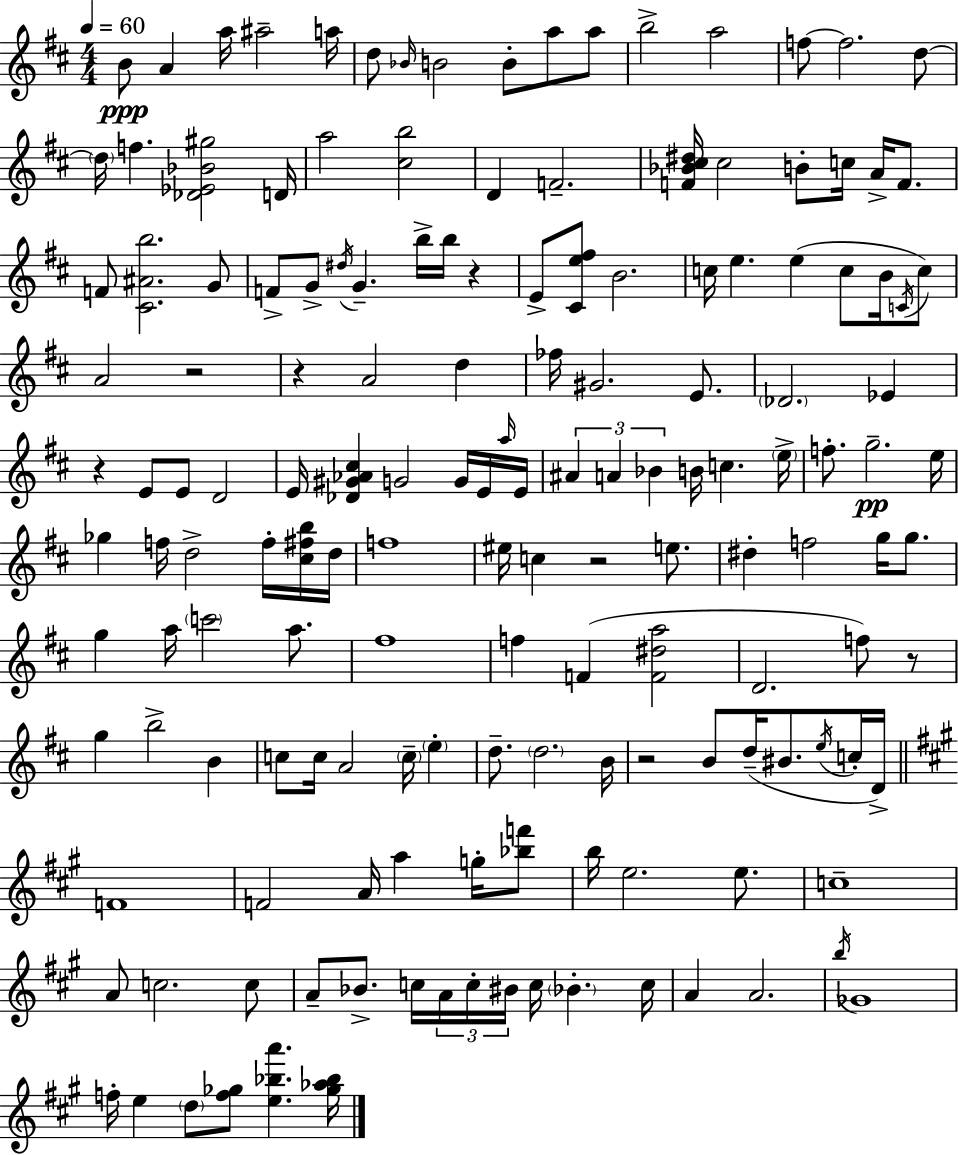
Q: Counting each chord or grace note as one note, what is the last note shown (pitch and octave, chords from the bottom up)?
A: [Gb5,Ab5,Bb5]